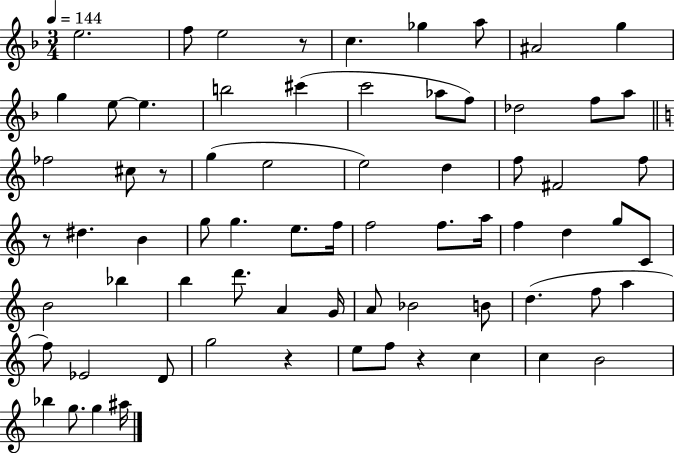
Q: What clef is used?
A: treble